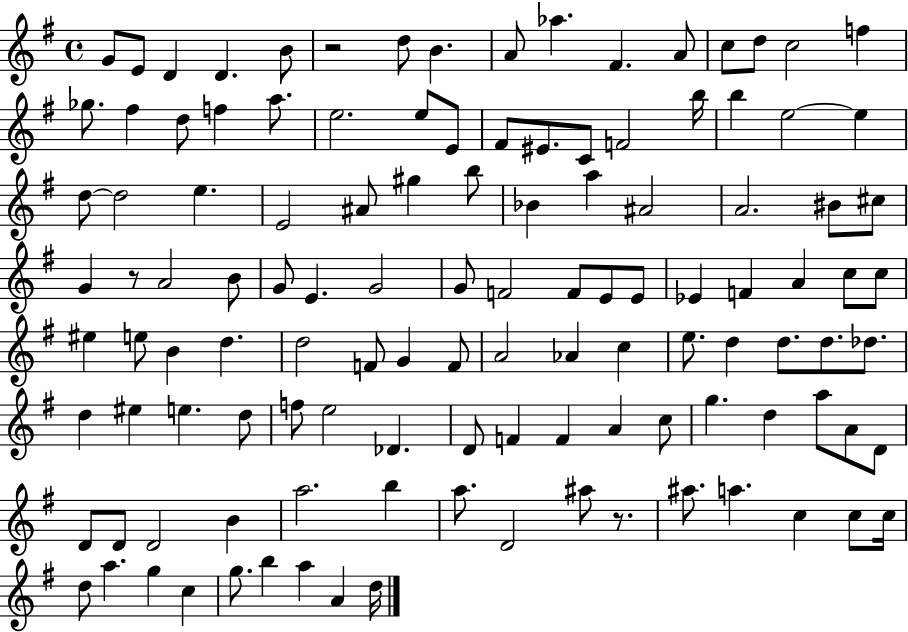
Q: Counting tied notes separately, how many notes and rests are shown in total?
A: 119